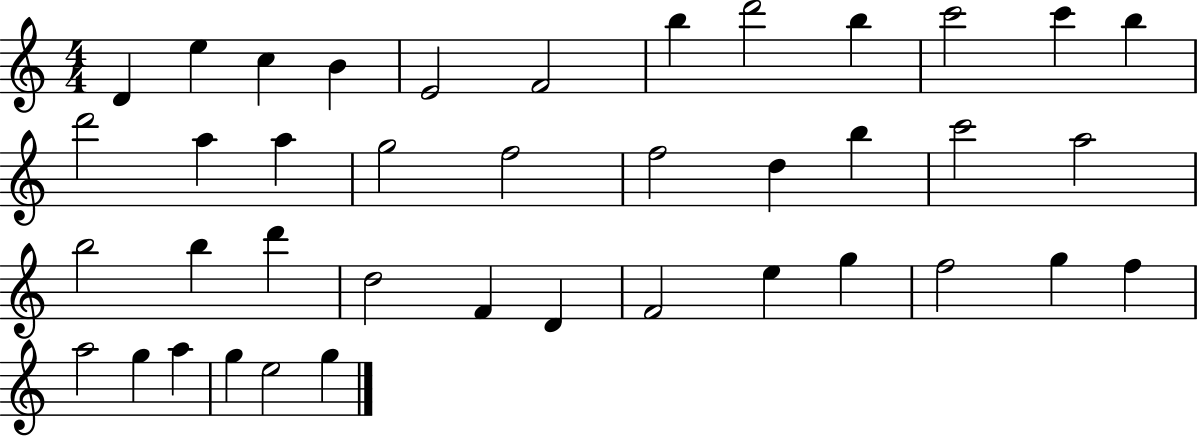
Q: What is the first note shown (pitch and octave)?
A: D4